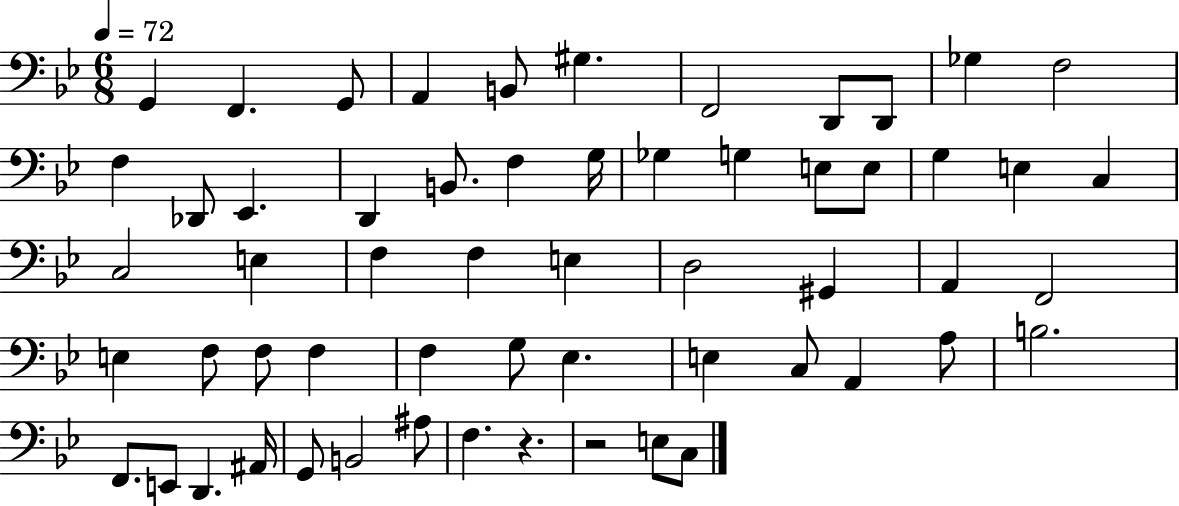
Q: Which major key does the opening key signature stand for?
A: Bb major